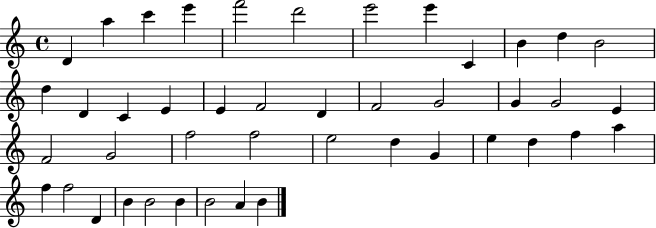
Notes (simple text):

D4/q A5/q C6/q E6/q F6/h D6/h E6/h E6/q C4/q B4/q D5/q B4/h D5/q D4/q C4/q E4/q E4/q F4/h D4/q F4/h G4/h G4/q G4/h E4/q F4/h G4/h F5/h F5/h E5/h D5/q G4/q E5/q D5/q F5/q A5/q F5/q F5/h D4/q B4/q B4/h B4/q B4/h A4/q B4/q